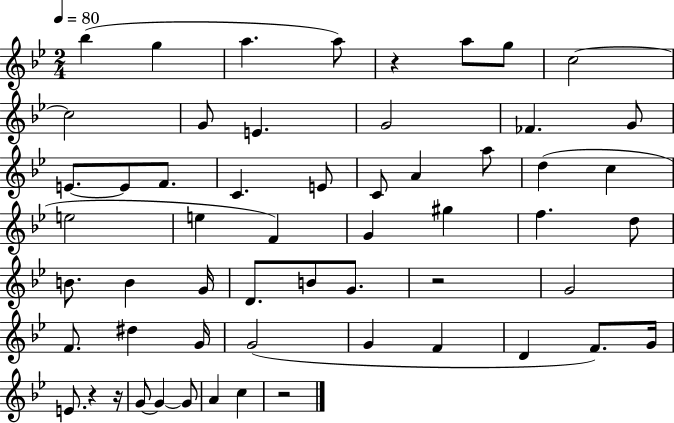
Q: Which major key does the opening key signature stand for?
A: Bb major